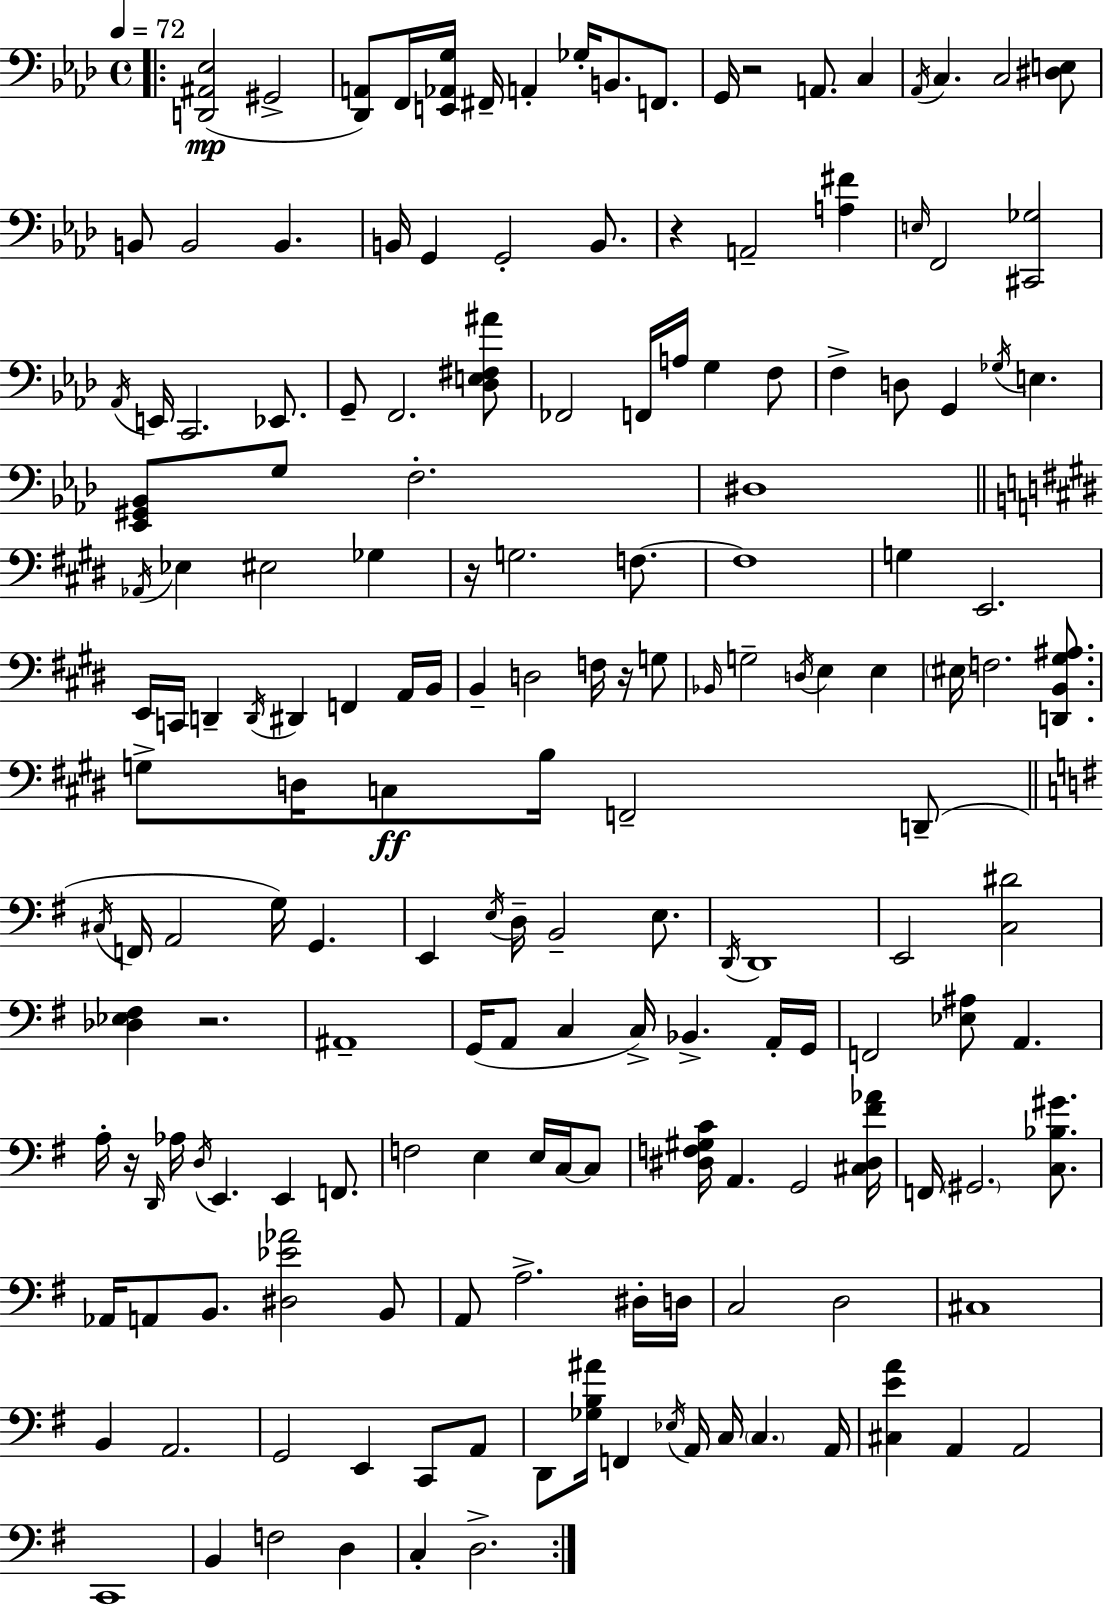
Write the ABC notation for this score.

X:1
T:
M:C
L:1/8
Q:1/4=72
K:Fm clef=bass
|: (!mp![=D,,^A,,E,]4 !accent!^G,,4 | [D,,=A,,]) F,,/2 [=E,,_A,,G,]/2 !tenuto!^F,,/2 .=A,,2 ._G,/2 =B,,3/2 =F,,3/2 | G,,/2 z4 =A,,3/2 C,2 | {/A,,/2} C,3 C,4 [^D,=E,] |
=B,, =B,,4 =B,,3 | =B,,/2 G,,2 .G,,4 =B,,3/2 | z2 !tenuto!=A,,4 [=A,^F]2 | {=E,/2} F,,4 [^C,,_G,]4 |
{/A,,/2} =E,,/2 C,,6 _E,,3/2 | !tenuto!G,, F,,6 [D,=E,^F,^A] | _F,,4 =F,,/2 =A,/2 G,2 =F, | !accent!F,2 =D, G,,2 {/_G,/2} =E,3 |
[E,,^G,,B,,] =G, .F,6 | ^D,8 ||
K:E clef=bass
{/_A,,/2} _E,2 ^E,4 _G,2 | z/2 =G,6 =F,3/2- | =F,8 | =G,2 E,,6 |
E,,/2 =C,,/2 !tenuto!=D,,2 {/=D,,/2} ^D,,2 =F,,2 A,,/2 B,,/2 | !tenuto!B,,2 =D,4 =F,/2 z/2 =G, | {_B,,/2} !tenuto!=G,4 {/=D,/2} E,2 E,2 | ^E,/2 =F,6 [=D,,B,,G,^A,]3/2 |
!accent!=G, =D,/2 !ff!=C, B,/2 !tenuto!=F,,4 (!tenuto!=D,, ||
K:Em clef=bass
{/^C,/2} =F,,/2 A,,4 G,/2) G,,3 | E,,2 {/E,/2} !tenuto!D,/2 !tenuto!B,,4 E,3/2 | {/D,,/2} D,,8 | E,,4 [C,^D]4 |
[_D,_E,F,]2 z6 | !tenuto!^A,,8 | (G,,/2 A,, C,2 !accent!C,/2) !accent!_B,,3 .A,,/2 G,,/2 | =F,,4 [_E,^A,] =A,,3 |
.A,/2 z/2 {D,,/2} _A,/2 {/D,/2} E,,3 E,,2 =F,,3/2 | =F,4 E,2 E,/2 C,/2- C, | [^D,=F,^G,C]/2 A,,3 =G,,4 [^C,^D,^F_A]/2 | =F,,/2 ^G,,6 [C,_B,^G]3/2 |
_A,,/2 =A,, B,,3/2 [^D,_E_A]4 B,, | A,, !accent!A,6 .^D,/2 =D,/2 | C,4 D,4 | ^C,8 |
B,,2 A,,6 | G,,4 E,,2 C,, A,, | D,, [_G,B,^A]/2 =F,,2 {/_E,/2} =A,,/2 C,/2 C,3 =A,,/2 | [^C,EA]2 A,,2 A,,4 |
C,,8 | B,,2 =F,4 D,2 | .C,2 !accent!D,6 :|